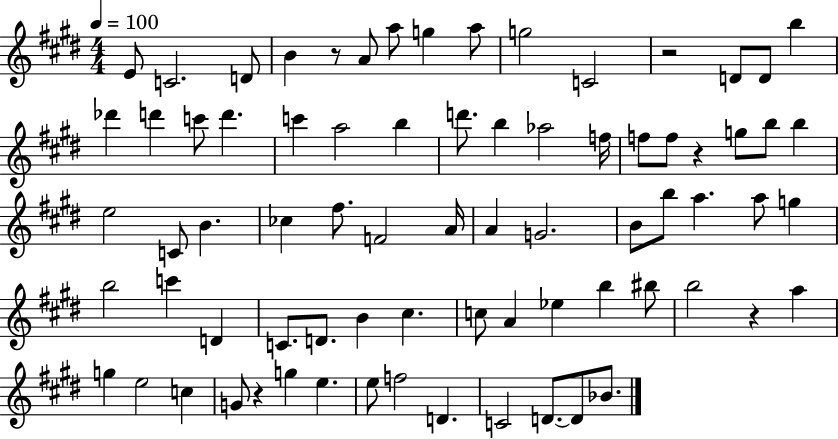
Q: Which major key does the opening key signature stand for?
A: E major